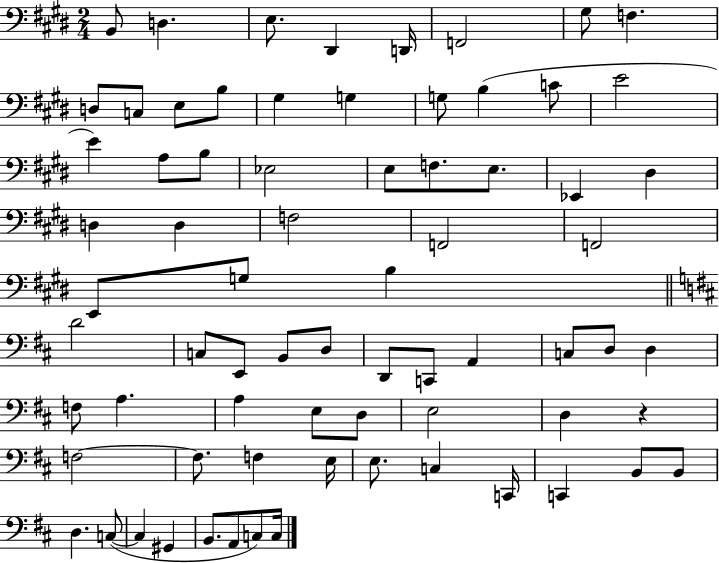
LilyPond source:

{
  \clef bass
  \numericTimeSignature
  \time 2/4
  \key e \major
  b,8 d4. | e8. dis,4 d,16 | f,2 | gis8 f4. | \break d8 c8 e8 b8 | gis4 g4 | g8 b4( c'8 | e'2 | \break e'4) a8 b8 | ees2 | e8 f8. e8. | ees,4 dis4 | \break d4 d4 | f2 | f,2 | f,2 | \break e,8 g8 b4 | \bar "||" \break \key b \minor d'2 | c8 e,8 b,8 d8 | d,8 c,8 a,4 | c8 d8 d4 | \break f8 a4. | a4 e8 d8 | e2 | d4 r4 | \break f2~ | f8. f4 e16 | e8. c4 c,16 | c,4 b,8 b,8 | \break d4. c8~( | c4 gis,4 | b,8. a,8 c8) c16 | \bar "|."
}